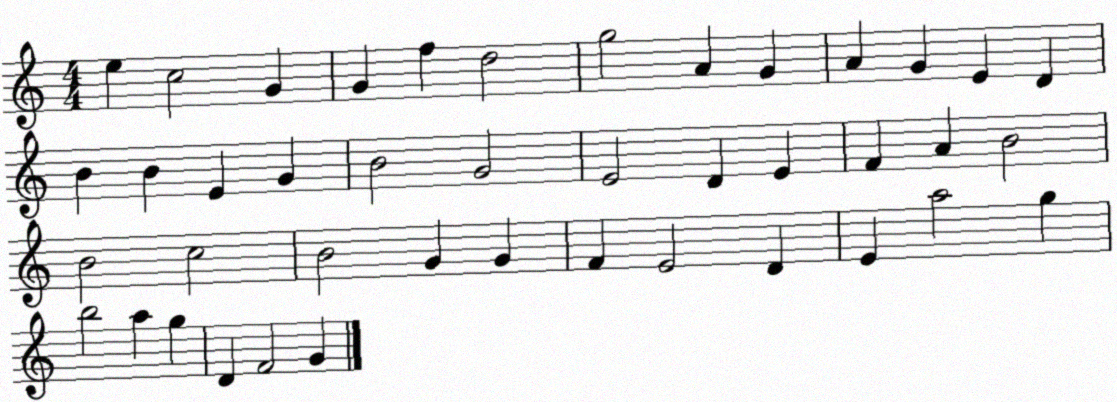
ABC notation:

X:1
T:
M:4/4
L:1/8
K:C
e2 c4 G2 | G2 f2 d4 | g4 A2 G2 | A2 G2 E2 D2 |
B2 B2 E2 G2 | B4 G4 | E4 D2 E2 | F2 A2 B4 |
B4 c4 | B4 G2 G2 | F2 E4 D2 | E2 a4 g2 |
b4 a2 g2 | D2 F4 G2 |]